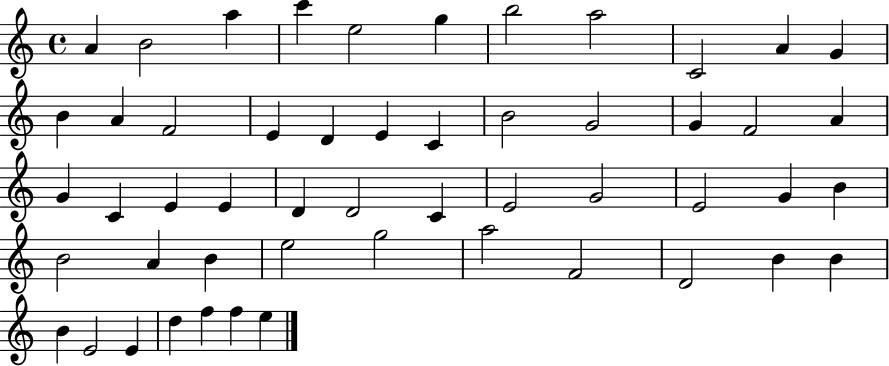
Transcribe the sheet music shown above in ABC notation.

X:1
T:
M:C
L:1/8
K:C
A2 B4 a2 | c'2 e4 g2 | b4 a4 | C4 A2 G2 |
B2 A2 F4 | E2 D2 E2 C2 | B4 G4 | G2 F4 A2 |
G2 C2 E2 E2 | D2 D4 C2 | E4 G4 | E4 G2 B2 |
B4 A2 B2 | e4 g4 | a4 F4 | D4 B2 B2 |
B2 E4 E2 | d2 f2 f2 e2 |]